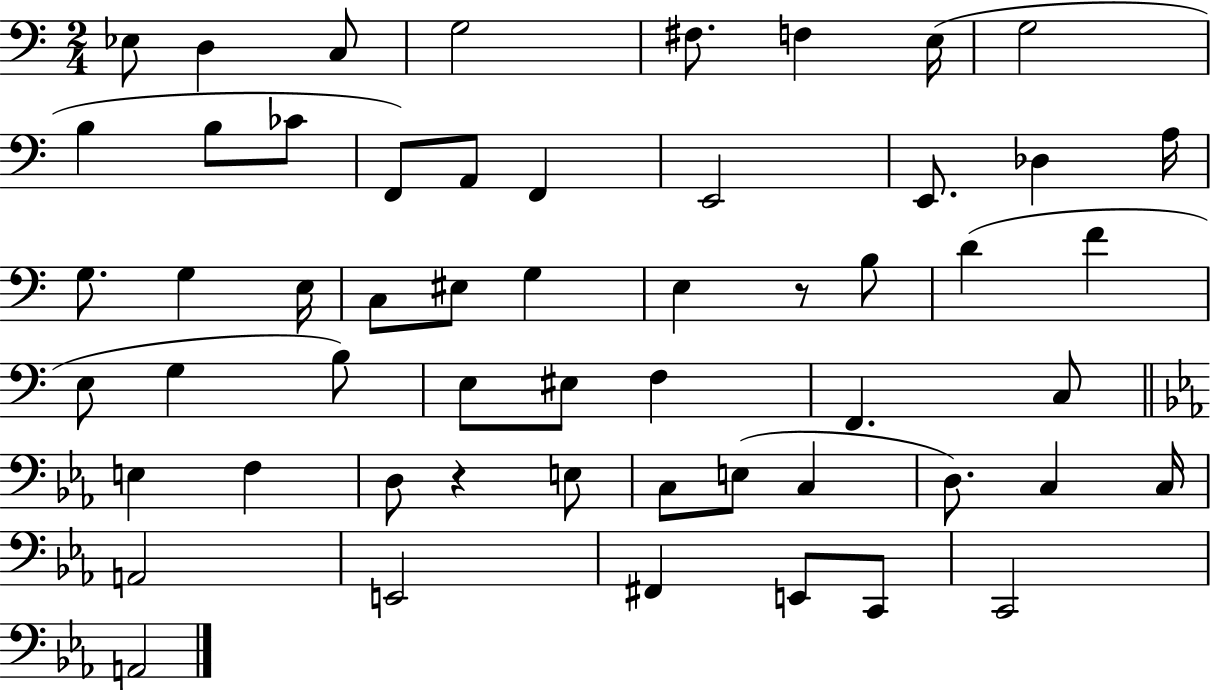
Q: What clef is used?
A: bass